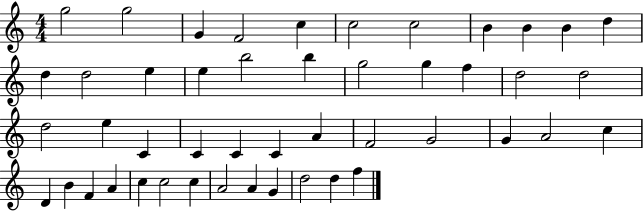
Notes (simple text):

G5/h G5/h G4/q F4/h C5/q C5/h C5/h B4/q B4/q B4/q D5/q D5/q D5/h E5/q E5/q B5/h B5/q G5/h G5/q F5/q D5/h D5/h D5/h E5/q C4/q C4/q C4/q C4/q A4/q F4/h G4/h G4/q A4/h C5/q D4/q B4/q F4/q A4/q C5/q C5/h C5/q A4/h A4/q G4/q D5/h D5/q F5/q